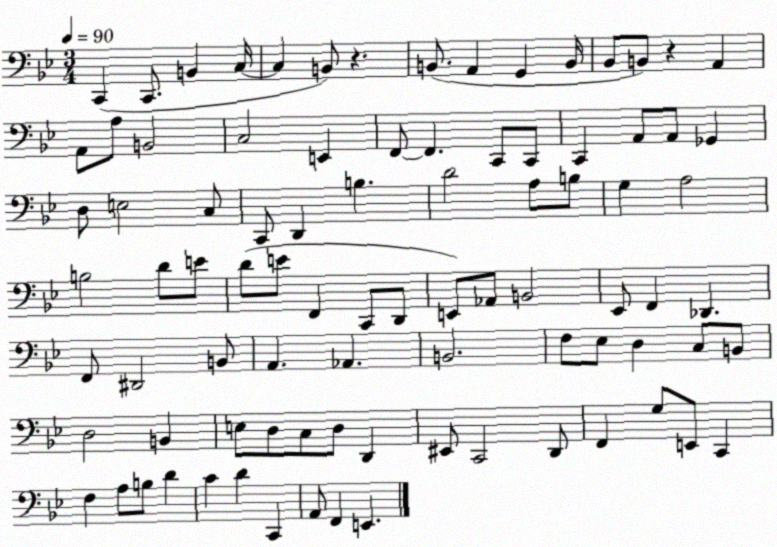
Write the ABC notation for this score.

X:1
T:
M:3/4
L:1/8
Q:1/4=90
K:Bb clef=bass
(C,,2 C,,3/2 =B,,2 C,/2- | C,2 =B,,) z3 | (=B,,3/2 A,,2 G,,2 =B,,/2 | B,, =B,,) z2 A,,2 |
A,, A, =B,,4 | C,4 =E,,2 | F,,- F,,3 C,, C,, | C,,2 A,, A,, _G,,2 |
D, =E,4 C, | C,, D,,2 =B,3 | D4 A, =B, | G,2 A,4 |
=B,4 D =E | (D =E F,,2 C,, D,, | =E,,) _A,, =B,,4 | E,, F,,2 _D,,3 |
F,, ^D,,4 =B,, | A,,3 _A,,3 | =B,,6 | F, E, D,2 C, =B,, |
D,4 =B,,2 | =E, D, C, D, D,,2 | ^E,, C,,4 D,, | F,,2 G, =E,, C,,2 |
F,2 A, =B, D2 | C2 D2 C,,2 | A,, F,,2 =E,,3 |]